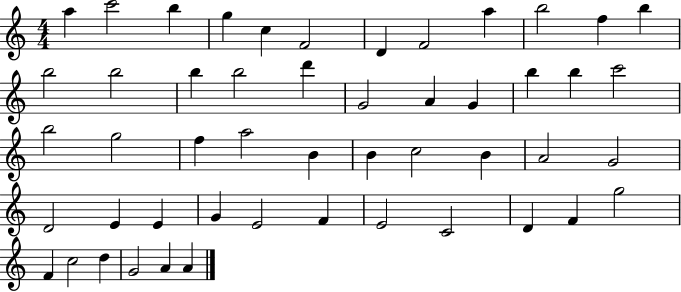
A5/q C6/h B5/q G5/q C5/q F4/h D4/q F4/h A5/q B5/h F5/q B5/q B5/h B5/h B5/q B5/h D6/q G4/h A4/q G4/q B5/q B5/q C6/h B5/h G5/h F5/q A5/h B4/q B4/q C5/h B4/q A4/h G4/h D4/h E4/q E4/q G4/q E4/h F4/q E4/h C4/h D4/q F4/q G5/h F4/q C5/h D5/q G4/h A4/q A4/q